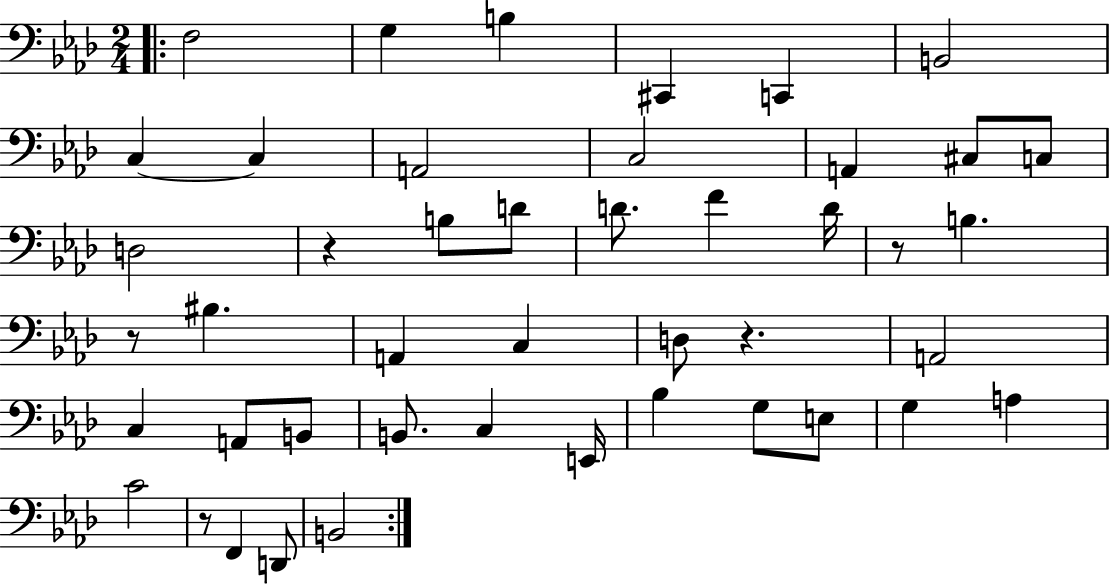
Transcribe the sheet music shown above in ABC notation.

X:1
T:
M:2/4
L:1/8
K:Ab clef=bass
|: F,4 | G,2 =B,2 | ^C,,2 =C,,2 | =B,,4 |
C,2- C,2 | =A,,4 | C,4 | =A,,2 ^C, =C, |
=D,4 | z2 =B, =D | =D3/2 F2 =D/2 | z =B,3 |
z ^B,3 | =A,,2 C,2 | =D, z3 | =A,,4 |
C,2 =A,, =B,, | =B,,3/2 C,2 =E,,/2 | B,2 G, =E, | G,2 =A,2 |
C4 | z F,,2 =D,, | =B,,4 :|